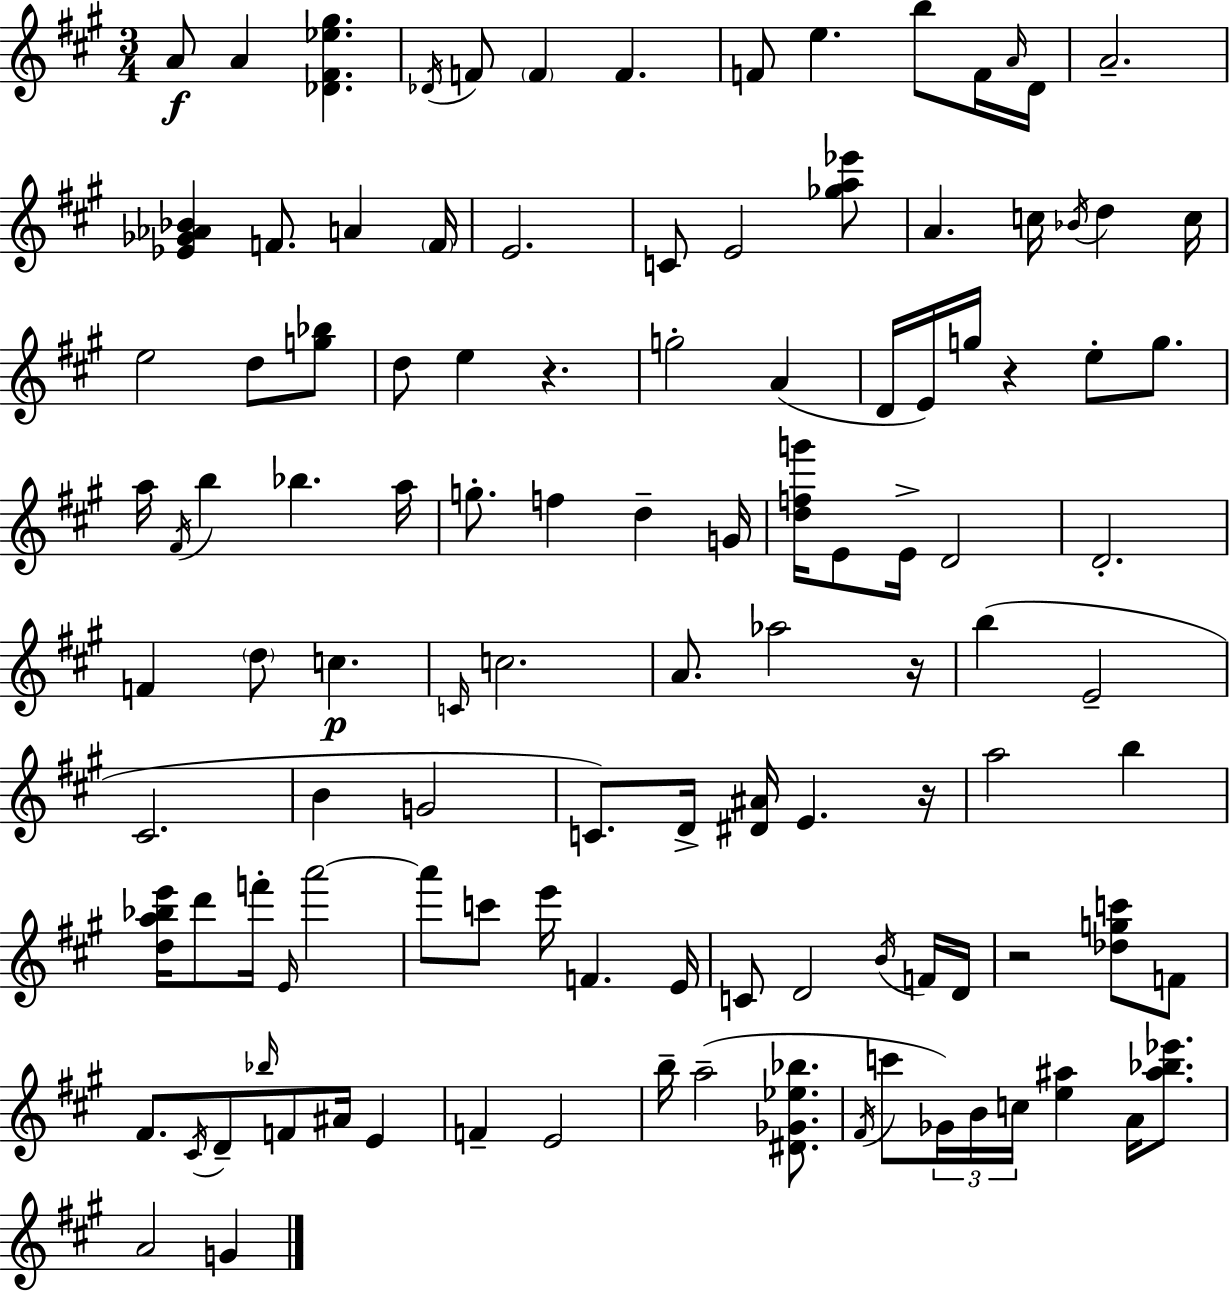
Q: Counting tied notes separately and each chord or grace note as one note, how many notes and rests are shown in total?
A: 115